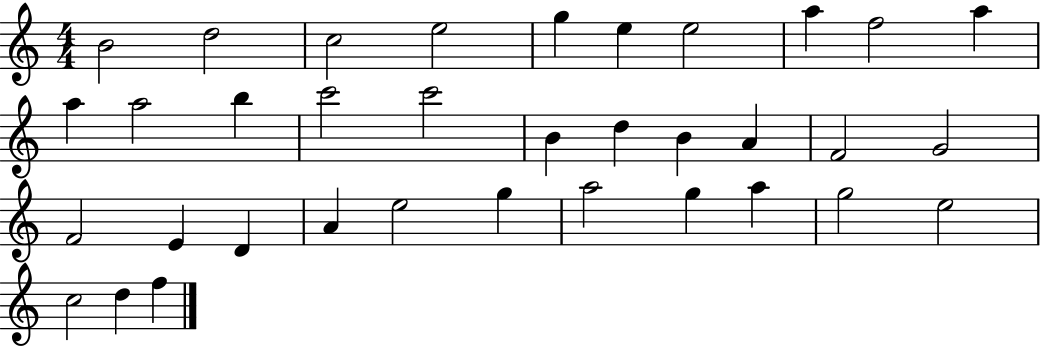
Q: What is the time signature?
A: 4/4